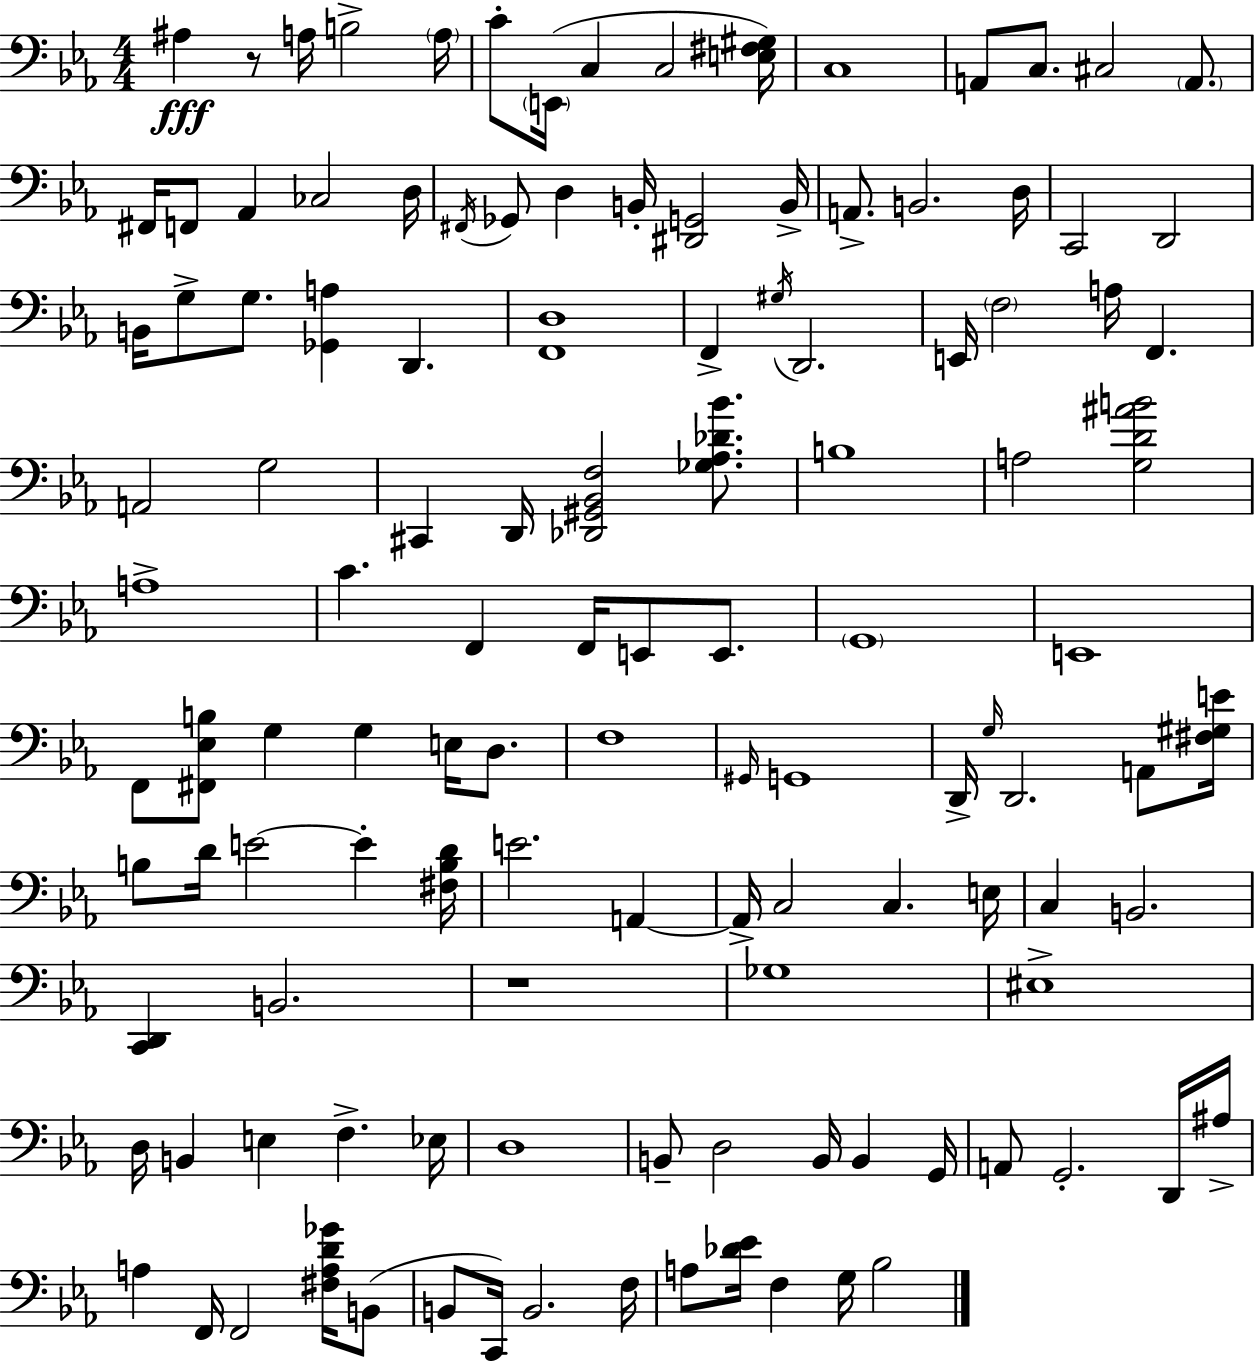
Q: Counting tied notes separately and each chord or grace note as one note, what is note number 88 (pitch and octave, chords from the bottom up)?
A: [C2,D2]